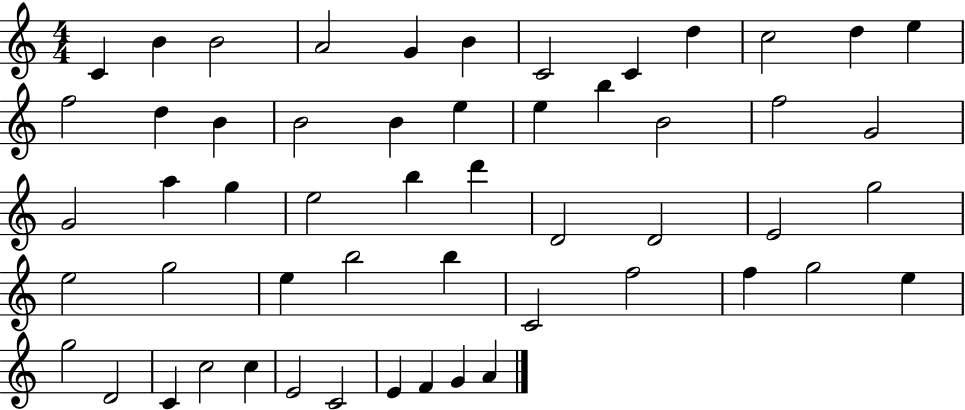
C4/q B4/q B4/h A4/h G4/q B4/q C4/h C4/q D5/q C5/h D5/q E5/q F5/h D5/q B4/q B4/h B4/q E5/q E5/q B5/q B4/h F5/h G4/h G4/h A5/q G5/q E5/h B5/q D6/q D4/h D4/h E4/h G5/h E5/h G5/h E5/q B5/h B5/q C4/h F5/h F5/q G5/h E5/q G5/h D4/h C4/q C5/h C5/q E4/h C4/h E4/q F4/q G4/q A4/q